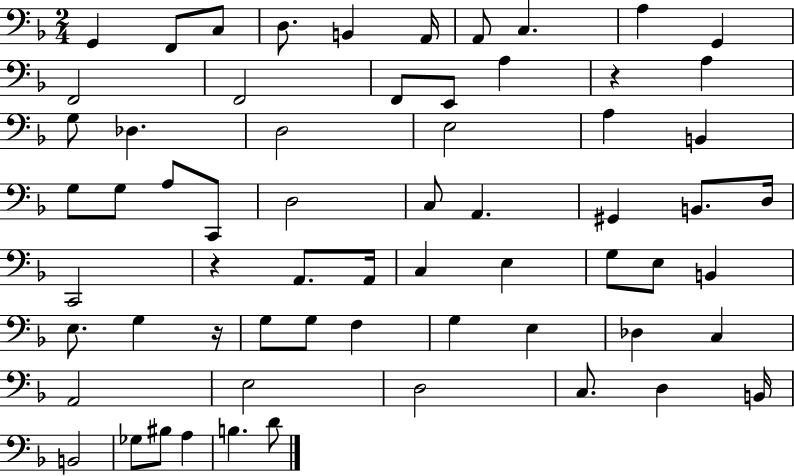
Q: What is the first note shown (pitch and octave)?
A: G2